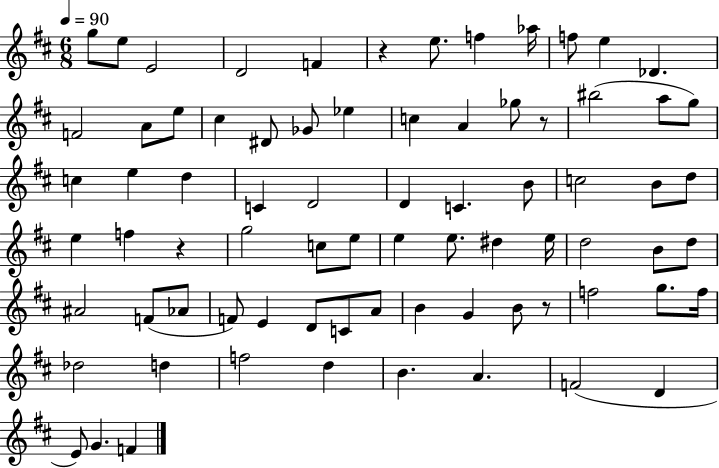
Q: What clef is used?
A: treble